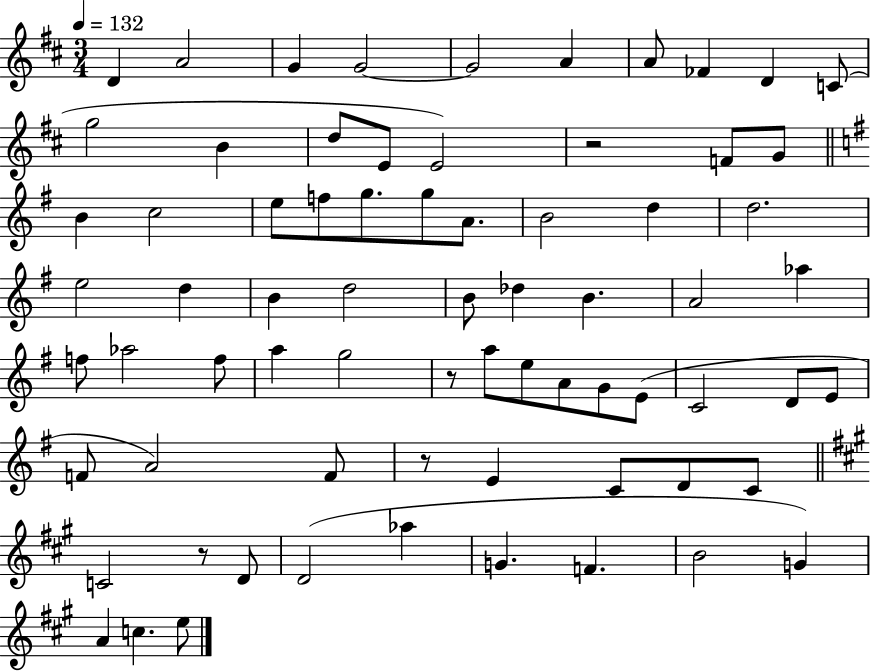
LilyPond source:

{
  \clef treble
  \numericTimeSignature
  \time 3/4
  \key d \major
  \tempo 4 = 132
  d'4 a'2 | g'4 g'2~ | g'2 a'4 | a'8 fes'4 d'4 c'8( | \break g''2 b'4 | d''8 e'8 e'2) | r2 f'8 g'8 | \bar "||" \break \key g \major b'4 c''2 | e''8 f''8 g''8. g''8 a'8. | b'2 d''4 | d''2. | \break e''2 d''4 | b'4 d''2 | b'8 des''4 b'4. | a'2 aes''4 | \break f''8 aes''2 f''8 | a''4 g''2 | r8 a''8 e''8 a'8 g'8 e'8( | c'2 d'8 e'8 | \break f'8 a'2) f'8 | r8 e'4 c'8 d'8 c'8 | \bar "||" \break \key a \major c'2 r8 d'8 | d'2( aes''4 | g'4. f'4. | b'2 g'4) | \break a'4 c''4. e''8 | \bar "|."
}